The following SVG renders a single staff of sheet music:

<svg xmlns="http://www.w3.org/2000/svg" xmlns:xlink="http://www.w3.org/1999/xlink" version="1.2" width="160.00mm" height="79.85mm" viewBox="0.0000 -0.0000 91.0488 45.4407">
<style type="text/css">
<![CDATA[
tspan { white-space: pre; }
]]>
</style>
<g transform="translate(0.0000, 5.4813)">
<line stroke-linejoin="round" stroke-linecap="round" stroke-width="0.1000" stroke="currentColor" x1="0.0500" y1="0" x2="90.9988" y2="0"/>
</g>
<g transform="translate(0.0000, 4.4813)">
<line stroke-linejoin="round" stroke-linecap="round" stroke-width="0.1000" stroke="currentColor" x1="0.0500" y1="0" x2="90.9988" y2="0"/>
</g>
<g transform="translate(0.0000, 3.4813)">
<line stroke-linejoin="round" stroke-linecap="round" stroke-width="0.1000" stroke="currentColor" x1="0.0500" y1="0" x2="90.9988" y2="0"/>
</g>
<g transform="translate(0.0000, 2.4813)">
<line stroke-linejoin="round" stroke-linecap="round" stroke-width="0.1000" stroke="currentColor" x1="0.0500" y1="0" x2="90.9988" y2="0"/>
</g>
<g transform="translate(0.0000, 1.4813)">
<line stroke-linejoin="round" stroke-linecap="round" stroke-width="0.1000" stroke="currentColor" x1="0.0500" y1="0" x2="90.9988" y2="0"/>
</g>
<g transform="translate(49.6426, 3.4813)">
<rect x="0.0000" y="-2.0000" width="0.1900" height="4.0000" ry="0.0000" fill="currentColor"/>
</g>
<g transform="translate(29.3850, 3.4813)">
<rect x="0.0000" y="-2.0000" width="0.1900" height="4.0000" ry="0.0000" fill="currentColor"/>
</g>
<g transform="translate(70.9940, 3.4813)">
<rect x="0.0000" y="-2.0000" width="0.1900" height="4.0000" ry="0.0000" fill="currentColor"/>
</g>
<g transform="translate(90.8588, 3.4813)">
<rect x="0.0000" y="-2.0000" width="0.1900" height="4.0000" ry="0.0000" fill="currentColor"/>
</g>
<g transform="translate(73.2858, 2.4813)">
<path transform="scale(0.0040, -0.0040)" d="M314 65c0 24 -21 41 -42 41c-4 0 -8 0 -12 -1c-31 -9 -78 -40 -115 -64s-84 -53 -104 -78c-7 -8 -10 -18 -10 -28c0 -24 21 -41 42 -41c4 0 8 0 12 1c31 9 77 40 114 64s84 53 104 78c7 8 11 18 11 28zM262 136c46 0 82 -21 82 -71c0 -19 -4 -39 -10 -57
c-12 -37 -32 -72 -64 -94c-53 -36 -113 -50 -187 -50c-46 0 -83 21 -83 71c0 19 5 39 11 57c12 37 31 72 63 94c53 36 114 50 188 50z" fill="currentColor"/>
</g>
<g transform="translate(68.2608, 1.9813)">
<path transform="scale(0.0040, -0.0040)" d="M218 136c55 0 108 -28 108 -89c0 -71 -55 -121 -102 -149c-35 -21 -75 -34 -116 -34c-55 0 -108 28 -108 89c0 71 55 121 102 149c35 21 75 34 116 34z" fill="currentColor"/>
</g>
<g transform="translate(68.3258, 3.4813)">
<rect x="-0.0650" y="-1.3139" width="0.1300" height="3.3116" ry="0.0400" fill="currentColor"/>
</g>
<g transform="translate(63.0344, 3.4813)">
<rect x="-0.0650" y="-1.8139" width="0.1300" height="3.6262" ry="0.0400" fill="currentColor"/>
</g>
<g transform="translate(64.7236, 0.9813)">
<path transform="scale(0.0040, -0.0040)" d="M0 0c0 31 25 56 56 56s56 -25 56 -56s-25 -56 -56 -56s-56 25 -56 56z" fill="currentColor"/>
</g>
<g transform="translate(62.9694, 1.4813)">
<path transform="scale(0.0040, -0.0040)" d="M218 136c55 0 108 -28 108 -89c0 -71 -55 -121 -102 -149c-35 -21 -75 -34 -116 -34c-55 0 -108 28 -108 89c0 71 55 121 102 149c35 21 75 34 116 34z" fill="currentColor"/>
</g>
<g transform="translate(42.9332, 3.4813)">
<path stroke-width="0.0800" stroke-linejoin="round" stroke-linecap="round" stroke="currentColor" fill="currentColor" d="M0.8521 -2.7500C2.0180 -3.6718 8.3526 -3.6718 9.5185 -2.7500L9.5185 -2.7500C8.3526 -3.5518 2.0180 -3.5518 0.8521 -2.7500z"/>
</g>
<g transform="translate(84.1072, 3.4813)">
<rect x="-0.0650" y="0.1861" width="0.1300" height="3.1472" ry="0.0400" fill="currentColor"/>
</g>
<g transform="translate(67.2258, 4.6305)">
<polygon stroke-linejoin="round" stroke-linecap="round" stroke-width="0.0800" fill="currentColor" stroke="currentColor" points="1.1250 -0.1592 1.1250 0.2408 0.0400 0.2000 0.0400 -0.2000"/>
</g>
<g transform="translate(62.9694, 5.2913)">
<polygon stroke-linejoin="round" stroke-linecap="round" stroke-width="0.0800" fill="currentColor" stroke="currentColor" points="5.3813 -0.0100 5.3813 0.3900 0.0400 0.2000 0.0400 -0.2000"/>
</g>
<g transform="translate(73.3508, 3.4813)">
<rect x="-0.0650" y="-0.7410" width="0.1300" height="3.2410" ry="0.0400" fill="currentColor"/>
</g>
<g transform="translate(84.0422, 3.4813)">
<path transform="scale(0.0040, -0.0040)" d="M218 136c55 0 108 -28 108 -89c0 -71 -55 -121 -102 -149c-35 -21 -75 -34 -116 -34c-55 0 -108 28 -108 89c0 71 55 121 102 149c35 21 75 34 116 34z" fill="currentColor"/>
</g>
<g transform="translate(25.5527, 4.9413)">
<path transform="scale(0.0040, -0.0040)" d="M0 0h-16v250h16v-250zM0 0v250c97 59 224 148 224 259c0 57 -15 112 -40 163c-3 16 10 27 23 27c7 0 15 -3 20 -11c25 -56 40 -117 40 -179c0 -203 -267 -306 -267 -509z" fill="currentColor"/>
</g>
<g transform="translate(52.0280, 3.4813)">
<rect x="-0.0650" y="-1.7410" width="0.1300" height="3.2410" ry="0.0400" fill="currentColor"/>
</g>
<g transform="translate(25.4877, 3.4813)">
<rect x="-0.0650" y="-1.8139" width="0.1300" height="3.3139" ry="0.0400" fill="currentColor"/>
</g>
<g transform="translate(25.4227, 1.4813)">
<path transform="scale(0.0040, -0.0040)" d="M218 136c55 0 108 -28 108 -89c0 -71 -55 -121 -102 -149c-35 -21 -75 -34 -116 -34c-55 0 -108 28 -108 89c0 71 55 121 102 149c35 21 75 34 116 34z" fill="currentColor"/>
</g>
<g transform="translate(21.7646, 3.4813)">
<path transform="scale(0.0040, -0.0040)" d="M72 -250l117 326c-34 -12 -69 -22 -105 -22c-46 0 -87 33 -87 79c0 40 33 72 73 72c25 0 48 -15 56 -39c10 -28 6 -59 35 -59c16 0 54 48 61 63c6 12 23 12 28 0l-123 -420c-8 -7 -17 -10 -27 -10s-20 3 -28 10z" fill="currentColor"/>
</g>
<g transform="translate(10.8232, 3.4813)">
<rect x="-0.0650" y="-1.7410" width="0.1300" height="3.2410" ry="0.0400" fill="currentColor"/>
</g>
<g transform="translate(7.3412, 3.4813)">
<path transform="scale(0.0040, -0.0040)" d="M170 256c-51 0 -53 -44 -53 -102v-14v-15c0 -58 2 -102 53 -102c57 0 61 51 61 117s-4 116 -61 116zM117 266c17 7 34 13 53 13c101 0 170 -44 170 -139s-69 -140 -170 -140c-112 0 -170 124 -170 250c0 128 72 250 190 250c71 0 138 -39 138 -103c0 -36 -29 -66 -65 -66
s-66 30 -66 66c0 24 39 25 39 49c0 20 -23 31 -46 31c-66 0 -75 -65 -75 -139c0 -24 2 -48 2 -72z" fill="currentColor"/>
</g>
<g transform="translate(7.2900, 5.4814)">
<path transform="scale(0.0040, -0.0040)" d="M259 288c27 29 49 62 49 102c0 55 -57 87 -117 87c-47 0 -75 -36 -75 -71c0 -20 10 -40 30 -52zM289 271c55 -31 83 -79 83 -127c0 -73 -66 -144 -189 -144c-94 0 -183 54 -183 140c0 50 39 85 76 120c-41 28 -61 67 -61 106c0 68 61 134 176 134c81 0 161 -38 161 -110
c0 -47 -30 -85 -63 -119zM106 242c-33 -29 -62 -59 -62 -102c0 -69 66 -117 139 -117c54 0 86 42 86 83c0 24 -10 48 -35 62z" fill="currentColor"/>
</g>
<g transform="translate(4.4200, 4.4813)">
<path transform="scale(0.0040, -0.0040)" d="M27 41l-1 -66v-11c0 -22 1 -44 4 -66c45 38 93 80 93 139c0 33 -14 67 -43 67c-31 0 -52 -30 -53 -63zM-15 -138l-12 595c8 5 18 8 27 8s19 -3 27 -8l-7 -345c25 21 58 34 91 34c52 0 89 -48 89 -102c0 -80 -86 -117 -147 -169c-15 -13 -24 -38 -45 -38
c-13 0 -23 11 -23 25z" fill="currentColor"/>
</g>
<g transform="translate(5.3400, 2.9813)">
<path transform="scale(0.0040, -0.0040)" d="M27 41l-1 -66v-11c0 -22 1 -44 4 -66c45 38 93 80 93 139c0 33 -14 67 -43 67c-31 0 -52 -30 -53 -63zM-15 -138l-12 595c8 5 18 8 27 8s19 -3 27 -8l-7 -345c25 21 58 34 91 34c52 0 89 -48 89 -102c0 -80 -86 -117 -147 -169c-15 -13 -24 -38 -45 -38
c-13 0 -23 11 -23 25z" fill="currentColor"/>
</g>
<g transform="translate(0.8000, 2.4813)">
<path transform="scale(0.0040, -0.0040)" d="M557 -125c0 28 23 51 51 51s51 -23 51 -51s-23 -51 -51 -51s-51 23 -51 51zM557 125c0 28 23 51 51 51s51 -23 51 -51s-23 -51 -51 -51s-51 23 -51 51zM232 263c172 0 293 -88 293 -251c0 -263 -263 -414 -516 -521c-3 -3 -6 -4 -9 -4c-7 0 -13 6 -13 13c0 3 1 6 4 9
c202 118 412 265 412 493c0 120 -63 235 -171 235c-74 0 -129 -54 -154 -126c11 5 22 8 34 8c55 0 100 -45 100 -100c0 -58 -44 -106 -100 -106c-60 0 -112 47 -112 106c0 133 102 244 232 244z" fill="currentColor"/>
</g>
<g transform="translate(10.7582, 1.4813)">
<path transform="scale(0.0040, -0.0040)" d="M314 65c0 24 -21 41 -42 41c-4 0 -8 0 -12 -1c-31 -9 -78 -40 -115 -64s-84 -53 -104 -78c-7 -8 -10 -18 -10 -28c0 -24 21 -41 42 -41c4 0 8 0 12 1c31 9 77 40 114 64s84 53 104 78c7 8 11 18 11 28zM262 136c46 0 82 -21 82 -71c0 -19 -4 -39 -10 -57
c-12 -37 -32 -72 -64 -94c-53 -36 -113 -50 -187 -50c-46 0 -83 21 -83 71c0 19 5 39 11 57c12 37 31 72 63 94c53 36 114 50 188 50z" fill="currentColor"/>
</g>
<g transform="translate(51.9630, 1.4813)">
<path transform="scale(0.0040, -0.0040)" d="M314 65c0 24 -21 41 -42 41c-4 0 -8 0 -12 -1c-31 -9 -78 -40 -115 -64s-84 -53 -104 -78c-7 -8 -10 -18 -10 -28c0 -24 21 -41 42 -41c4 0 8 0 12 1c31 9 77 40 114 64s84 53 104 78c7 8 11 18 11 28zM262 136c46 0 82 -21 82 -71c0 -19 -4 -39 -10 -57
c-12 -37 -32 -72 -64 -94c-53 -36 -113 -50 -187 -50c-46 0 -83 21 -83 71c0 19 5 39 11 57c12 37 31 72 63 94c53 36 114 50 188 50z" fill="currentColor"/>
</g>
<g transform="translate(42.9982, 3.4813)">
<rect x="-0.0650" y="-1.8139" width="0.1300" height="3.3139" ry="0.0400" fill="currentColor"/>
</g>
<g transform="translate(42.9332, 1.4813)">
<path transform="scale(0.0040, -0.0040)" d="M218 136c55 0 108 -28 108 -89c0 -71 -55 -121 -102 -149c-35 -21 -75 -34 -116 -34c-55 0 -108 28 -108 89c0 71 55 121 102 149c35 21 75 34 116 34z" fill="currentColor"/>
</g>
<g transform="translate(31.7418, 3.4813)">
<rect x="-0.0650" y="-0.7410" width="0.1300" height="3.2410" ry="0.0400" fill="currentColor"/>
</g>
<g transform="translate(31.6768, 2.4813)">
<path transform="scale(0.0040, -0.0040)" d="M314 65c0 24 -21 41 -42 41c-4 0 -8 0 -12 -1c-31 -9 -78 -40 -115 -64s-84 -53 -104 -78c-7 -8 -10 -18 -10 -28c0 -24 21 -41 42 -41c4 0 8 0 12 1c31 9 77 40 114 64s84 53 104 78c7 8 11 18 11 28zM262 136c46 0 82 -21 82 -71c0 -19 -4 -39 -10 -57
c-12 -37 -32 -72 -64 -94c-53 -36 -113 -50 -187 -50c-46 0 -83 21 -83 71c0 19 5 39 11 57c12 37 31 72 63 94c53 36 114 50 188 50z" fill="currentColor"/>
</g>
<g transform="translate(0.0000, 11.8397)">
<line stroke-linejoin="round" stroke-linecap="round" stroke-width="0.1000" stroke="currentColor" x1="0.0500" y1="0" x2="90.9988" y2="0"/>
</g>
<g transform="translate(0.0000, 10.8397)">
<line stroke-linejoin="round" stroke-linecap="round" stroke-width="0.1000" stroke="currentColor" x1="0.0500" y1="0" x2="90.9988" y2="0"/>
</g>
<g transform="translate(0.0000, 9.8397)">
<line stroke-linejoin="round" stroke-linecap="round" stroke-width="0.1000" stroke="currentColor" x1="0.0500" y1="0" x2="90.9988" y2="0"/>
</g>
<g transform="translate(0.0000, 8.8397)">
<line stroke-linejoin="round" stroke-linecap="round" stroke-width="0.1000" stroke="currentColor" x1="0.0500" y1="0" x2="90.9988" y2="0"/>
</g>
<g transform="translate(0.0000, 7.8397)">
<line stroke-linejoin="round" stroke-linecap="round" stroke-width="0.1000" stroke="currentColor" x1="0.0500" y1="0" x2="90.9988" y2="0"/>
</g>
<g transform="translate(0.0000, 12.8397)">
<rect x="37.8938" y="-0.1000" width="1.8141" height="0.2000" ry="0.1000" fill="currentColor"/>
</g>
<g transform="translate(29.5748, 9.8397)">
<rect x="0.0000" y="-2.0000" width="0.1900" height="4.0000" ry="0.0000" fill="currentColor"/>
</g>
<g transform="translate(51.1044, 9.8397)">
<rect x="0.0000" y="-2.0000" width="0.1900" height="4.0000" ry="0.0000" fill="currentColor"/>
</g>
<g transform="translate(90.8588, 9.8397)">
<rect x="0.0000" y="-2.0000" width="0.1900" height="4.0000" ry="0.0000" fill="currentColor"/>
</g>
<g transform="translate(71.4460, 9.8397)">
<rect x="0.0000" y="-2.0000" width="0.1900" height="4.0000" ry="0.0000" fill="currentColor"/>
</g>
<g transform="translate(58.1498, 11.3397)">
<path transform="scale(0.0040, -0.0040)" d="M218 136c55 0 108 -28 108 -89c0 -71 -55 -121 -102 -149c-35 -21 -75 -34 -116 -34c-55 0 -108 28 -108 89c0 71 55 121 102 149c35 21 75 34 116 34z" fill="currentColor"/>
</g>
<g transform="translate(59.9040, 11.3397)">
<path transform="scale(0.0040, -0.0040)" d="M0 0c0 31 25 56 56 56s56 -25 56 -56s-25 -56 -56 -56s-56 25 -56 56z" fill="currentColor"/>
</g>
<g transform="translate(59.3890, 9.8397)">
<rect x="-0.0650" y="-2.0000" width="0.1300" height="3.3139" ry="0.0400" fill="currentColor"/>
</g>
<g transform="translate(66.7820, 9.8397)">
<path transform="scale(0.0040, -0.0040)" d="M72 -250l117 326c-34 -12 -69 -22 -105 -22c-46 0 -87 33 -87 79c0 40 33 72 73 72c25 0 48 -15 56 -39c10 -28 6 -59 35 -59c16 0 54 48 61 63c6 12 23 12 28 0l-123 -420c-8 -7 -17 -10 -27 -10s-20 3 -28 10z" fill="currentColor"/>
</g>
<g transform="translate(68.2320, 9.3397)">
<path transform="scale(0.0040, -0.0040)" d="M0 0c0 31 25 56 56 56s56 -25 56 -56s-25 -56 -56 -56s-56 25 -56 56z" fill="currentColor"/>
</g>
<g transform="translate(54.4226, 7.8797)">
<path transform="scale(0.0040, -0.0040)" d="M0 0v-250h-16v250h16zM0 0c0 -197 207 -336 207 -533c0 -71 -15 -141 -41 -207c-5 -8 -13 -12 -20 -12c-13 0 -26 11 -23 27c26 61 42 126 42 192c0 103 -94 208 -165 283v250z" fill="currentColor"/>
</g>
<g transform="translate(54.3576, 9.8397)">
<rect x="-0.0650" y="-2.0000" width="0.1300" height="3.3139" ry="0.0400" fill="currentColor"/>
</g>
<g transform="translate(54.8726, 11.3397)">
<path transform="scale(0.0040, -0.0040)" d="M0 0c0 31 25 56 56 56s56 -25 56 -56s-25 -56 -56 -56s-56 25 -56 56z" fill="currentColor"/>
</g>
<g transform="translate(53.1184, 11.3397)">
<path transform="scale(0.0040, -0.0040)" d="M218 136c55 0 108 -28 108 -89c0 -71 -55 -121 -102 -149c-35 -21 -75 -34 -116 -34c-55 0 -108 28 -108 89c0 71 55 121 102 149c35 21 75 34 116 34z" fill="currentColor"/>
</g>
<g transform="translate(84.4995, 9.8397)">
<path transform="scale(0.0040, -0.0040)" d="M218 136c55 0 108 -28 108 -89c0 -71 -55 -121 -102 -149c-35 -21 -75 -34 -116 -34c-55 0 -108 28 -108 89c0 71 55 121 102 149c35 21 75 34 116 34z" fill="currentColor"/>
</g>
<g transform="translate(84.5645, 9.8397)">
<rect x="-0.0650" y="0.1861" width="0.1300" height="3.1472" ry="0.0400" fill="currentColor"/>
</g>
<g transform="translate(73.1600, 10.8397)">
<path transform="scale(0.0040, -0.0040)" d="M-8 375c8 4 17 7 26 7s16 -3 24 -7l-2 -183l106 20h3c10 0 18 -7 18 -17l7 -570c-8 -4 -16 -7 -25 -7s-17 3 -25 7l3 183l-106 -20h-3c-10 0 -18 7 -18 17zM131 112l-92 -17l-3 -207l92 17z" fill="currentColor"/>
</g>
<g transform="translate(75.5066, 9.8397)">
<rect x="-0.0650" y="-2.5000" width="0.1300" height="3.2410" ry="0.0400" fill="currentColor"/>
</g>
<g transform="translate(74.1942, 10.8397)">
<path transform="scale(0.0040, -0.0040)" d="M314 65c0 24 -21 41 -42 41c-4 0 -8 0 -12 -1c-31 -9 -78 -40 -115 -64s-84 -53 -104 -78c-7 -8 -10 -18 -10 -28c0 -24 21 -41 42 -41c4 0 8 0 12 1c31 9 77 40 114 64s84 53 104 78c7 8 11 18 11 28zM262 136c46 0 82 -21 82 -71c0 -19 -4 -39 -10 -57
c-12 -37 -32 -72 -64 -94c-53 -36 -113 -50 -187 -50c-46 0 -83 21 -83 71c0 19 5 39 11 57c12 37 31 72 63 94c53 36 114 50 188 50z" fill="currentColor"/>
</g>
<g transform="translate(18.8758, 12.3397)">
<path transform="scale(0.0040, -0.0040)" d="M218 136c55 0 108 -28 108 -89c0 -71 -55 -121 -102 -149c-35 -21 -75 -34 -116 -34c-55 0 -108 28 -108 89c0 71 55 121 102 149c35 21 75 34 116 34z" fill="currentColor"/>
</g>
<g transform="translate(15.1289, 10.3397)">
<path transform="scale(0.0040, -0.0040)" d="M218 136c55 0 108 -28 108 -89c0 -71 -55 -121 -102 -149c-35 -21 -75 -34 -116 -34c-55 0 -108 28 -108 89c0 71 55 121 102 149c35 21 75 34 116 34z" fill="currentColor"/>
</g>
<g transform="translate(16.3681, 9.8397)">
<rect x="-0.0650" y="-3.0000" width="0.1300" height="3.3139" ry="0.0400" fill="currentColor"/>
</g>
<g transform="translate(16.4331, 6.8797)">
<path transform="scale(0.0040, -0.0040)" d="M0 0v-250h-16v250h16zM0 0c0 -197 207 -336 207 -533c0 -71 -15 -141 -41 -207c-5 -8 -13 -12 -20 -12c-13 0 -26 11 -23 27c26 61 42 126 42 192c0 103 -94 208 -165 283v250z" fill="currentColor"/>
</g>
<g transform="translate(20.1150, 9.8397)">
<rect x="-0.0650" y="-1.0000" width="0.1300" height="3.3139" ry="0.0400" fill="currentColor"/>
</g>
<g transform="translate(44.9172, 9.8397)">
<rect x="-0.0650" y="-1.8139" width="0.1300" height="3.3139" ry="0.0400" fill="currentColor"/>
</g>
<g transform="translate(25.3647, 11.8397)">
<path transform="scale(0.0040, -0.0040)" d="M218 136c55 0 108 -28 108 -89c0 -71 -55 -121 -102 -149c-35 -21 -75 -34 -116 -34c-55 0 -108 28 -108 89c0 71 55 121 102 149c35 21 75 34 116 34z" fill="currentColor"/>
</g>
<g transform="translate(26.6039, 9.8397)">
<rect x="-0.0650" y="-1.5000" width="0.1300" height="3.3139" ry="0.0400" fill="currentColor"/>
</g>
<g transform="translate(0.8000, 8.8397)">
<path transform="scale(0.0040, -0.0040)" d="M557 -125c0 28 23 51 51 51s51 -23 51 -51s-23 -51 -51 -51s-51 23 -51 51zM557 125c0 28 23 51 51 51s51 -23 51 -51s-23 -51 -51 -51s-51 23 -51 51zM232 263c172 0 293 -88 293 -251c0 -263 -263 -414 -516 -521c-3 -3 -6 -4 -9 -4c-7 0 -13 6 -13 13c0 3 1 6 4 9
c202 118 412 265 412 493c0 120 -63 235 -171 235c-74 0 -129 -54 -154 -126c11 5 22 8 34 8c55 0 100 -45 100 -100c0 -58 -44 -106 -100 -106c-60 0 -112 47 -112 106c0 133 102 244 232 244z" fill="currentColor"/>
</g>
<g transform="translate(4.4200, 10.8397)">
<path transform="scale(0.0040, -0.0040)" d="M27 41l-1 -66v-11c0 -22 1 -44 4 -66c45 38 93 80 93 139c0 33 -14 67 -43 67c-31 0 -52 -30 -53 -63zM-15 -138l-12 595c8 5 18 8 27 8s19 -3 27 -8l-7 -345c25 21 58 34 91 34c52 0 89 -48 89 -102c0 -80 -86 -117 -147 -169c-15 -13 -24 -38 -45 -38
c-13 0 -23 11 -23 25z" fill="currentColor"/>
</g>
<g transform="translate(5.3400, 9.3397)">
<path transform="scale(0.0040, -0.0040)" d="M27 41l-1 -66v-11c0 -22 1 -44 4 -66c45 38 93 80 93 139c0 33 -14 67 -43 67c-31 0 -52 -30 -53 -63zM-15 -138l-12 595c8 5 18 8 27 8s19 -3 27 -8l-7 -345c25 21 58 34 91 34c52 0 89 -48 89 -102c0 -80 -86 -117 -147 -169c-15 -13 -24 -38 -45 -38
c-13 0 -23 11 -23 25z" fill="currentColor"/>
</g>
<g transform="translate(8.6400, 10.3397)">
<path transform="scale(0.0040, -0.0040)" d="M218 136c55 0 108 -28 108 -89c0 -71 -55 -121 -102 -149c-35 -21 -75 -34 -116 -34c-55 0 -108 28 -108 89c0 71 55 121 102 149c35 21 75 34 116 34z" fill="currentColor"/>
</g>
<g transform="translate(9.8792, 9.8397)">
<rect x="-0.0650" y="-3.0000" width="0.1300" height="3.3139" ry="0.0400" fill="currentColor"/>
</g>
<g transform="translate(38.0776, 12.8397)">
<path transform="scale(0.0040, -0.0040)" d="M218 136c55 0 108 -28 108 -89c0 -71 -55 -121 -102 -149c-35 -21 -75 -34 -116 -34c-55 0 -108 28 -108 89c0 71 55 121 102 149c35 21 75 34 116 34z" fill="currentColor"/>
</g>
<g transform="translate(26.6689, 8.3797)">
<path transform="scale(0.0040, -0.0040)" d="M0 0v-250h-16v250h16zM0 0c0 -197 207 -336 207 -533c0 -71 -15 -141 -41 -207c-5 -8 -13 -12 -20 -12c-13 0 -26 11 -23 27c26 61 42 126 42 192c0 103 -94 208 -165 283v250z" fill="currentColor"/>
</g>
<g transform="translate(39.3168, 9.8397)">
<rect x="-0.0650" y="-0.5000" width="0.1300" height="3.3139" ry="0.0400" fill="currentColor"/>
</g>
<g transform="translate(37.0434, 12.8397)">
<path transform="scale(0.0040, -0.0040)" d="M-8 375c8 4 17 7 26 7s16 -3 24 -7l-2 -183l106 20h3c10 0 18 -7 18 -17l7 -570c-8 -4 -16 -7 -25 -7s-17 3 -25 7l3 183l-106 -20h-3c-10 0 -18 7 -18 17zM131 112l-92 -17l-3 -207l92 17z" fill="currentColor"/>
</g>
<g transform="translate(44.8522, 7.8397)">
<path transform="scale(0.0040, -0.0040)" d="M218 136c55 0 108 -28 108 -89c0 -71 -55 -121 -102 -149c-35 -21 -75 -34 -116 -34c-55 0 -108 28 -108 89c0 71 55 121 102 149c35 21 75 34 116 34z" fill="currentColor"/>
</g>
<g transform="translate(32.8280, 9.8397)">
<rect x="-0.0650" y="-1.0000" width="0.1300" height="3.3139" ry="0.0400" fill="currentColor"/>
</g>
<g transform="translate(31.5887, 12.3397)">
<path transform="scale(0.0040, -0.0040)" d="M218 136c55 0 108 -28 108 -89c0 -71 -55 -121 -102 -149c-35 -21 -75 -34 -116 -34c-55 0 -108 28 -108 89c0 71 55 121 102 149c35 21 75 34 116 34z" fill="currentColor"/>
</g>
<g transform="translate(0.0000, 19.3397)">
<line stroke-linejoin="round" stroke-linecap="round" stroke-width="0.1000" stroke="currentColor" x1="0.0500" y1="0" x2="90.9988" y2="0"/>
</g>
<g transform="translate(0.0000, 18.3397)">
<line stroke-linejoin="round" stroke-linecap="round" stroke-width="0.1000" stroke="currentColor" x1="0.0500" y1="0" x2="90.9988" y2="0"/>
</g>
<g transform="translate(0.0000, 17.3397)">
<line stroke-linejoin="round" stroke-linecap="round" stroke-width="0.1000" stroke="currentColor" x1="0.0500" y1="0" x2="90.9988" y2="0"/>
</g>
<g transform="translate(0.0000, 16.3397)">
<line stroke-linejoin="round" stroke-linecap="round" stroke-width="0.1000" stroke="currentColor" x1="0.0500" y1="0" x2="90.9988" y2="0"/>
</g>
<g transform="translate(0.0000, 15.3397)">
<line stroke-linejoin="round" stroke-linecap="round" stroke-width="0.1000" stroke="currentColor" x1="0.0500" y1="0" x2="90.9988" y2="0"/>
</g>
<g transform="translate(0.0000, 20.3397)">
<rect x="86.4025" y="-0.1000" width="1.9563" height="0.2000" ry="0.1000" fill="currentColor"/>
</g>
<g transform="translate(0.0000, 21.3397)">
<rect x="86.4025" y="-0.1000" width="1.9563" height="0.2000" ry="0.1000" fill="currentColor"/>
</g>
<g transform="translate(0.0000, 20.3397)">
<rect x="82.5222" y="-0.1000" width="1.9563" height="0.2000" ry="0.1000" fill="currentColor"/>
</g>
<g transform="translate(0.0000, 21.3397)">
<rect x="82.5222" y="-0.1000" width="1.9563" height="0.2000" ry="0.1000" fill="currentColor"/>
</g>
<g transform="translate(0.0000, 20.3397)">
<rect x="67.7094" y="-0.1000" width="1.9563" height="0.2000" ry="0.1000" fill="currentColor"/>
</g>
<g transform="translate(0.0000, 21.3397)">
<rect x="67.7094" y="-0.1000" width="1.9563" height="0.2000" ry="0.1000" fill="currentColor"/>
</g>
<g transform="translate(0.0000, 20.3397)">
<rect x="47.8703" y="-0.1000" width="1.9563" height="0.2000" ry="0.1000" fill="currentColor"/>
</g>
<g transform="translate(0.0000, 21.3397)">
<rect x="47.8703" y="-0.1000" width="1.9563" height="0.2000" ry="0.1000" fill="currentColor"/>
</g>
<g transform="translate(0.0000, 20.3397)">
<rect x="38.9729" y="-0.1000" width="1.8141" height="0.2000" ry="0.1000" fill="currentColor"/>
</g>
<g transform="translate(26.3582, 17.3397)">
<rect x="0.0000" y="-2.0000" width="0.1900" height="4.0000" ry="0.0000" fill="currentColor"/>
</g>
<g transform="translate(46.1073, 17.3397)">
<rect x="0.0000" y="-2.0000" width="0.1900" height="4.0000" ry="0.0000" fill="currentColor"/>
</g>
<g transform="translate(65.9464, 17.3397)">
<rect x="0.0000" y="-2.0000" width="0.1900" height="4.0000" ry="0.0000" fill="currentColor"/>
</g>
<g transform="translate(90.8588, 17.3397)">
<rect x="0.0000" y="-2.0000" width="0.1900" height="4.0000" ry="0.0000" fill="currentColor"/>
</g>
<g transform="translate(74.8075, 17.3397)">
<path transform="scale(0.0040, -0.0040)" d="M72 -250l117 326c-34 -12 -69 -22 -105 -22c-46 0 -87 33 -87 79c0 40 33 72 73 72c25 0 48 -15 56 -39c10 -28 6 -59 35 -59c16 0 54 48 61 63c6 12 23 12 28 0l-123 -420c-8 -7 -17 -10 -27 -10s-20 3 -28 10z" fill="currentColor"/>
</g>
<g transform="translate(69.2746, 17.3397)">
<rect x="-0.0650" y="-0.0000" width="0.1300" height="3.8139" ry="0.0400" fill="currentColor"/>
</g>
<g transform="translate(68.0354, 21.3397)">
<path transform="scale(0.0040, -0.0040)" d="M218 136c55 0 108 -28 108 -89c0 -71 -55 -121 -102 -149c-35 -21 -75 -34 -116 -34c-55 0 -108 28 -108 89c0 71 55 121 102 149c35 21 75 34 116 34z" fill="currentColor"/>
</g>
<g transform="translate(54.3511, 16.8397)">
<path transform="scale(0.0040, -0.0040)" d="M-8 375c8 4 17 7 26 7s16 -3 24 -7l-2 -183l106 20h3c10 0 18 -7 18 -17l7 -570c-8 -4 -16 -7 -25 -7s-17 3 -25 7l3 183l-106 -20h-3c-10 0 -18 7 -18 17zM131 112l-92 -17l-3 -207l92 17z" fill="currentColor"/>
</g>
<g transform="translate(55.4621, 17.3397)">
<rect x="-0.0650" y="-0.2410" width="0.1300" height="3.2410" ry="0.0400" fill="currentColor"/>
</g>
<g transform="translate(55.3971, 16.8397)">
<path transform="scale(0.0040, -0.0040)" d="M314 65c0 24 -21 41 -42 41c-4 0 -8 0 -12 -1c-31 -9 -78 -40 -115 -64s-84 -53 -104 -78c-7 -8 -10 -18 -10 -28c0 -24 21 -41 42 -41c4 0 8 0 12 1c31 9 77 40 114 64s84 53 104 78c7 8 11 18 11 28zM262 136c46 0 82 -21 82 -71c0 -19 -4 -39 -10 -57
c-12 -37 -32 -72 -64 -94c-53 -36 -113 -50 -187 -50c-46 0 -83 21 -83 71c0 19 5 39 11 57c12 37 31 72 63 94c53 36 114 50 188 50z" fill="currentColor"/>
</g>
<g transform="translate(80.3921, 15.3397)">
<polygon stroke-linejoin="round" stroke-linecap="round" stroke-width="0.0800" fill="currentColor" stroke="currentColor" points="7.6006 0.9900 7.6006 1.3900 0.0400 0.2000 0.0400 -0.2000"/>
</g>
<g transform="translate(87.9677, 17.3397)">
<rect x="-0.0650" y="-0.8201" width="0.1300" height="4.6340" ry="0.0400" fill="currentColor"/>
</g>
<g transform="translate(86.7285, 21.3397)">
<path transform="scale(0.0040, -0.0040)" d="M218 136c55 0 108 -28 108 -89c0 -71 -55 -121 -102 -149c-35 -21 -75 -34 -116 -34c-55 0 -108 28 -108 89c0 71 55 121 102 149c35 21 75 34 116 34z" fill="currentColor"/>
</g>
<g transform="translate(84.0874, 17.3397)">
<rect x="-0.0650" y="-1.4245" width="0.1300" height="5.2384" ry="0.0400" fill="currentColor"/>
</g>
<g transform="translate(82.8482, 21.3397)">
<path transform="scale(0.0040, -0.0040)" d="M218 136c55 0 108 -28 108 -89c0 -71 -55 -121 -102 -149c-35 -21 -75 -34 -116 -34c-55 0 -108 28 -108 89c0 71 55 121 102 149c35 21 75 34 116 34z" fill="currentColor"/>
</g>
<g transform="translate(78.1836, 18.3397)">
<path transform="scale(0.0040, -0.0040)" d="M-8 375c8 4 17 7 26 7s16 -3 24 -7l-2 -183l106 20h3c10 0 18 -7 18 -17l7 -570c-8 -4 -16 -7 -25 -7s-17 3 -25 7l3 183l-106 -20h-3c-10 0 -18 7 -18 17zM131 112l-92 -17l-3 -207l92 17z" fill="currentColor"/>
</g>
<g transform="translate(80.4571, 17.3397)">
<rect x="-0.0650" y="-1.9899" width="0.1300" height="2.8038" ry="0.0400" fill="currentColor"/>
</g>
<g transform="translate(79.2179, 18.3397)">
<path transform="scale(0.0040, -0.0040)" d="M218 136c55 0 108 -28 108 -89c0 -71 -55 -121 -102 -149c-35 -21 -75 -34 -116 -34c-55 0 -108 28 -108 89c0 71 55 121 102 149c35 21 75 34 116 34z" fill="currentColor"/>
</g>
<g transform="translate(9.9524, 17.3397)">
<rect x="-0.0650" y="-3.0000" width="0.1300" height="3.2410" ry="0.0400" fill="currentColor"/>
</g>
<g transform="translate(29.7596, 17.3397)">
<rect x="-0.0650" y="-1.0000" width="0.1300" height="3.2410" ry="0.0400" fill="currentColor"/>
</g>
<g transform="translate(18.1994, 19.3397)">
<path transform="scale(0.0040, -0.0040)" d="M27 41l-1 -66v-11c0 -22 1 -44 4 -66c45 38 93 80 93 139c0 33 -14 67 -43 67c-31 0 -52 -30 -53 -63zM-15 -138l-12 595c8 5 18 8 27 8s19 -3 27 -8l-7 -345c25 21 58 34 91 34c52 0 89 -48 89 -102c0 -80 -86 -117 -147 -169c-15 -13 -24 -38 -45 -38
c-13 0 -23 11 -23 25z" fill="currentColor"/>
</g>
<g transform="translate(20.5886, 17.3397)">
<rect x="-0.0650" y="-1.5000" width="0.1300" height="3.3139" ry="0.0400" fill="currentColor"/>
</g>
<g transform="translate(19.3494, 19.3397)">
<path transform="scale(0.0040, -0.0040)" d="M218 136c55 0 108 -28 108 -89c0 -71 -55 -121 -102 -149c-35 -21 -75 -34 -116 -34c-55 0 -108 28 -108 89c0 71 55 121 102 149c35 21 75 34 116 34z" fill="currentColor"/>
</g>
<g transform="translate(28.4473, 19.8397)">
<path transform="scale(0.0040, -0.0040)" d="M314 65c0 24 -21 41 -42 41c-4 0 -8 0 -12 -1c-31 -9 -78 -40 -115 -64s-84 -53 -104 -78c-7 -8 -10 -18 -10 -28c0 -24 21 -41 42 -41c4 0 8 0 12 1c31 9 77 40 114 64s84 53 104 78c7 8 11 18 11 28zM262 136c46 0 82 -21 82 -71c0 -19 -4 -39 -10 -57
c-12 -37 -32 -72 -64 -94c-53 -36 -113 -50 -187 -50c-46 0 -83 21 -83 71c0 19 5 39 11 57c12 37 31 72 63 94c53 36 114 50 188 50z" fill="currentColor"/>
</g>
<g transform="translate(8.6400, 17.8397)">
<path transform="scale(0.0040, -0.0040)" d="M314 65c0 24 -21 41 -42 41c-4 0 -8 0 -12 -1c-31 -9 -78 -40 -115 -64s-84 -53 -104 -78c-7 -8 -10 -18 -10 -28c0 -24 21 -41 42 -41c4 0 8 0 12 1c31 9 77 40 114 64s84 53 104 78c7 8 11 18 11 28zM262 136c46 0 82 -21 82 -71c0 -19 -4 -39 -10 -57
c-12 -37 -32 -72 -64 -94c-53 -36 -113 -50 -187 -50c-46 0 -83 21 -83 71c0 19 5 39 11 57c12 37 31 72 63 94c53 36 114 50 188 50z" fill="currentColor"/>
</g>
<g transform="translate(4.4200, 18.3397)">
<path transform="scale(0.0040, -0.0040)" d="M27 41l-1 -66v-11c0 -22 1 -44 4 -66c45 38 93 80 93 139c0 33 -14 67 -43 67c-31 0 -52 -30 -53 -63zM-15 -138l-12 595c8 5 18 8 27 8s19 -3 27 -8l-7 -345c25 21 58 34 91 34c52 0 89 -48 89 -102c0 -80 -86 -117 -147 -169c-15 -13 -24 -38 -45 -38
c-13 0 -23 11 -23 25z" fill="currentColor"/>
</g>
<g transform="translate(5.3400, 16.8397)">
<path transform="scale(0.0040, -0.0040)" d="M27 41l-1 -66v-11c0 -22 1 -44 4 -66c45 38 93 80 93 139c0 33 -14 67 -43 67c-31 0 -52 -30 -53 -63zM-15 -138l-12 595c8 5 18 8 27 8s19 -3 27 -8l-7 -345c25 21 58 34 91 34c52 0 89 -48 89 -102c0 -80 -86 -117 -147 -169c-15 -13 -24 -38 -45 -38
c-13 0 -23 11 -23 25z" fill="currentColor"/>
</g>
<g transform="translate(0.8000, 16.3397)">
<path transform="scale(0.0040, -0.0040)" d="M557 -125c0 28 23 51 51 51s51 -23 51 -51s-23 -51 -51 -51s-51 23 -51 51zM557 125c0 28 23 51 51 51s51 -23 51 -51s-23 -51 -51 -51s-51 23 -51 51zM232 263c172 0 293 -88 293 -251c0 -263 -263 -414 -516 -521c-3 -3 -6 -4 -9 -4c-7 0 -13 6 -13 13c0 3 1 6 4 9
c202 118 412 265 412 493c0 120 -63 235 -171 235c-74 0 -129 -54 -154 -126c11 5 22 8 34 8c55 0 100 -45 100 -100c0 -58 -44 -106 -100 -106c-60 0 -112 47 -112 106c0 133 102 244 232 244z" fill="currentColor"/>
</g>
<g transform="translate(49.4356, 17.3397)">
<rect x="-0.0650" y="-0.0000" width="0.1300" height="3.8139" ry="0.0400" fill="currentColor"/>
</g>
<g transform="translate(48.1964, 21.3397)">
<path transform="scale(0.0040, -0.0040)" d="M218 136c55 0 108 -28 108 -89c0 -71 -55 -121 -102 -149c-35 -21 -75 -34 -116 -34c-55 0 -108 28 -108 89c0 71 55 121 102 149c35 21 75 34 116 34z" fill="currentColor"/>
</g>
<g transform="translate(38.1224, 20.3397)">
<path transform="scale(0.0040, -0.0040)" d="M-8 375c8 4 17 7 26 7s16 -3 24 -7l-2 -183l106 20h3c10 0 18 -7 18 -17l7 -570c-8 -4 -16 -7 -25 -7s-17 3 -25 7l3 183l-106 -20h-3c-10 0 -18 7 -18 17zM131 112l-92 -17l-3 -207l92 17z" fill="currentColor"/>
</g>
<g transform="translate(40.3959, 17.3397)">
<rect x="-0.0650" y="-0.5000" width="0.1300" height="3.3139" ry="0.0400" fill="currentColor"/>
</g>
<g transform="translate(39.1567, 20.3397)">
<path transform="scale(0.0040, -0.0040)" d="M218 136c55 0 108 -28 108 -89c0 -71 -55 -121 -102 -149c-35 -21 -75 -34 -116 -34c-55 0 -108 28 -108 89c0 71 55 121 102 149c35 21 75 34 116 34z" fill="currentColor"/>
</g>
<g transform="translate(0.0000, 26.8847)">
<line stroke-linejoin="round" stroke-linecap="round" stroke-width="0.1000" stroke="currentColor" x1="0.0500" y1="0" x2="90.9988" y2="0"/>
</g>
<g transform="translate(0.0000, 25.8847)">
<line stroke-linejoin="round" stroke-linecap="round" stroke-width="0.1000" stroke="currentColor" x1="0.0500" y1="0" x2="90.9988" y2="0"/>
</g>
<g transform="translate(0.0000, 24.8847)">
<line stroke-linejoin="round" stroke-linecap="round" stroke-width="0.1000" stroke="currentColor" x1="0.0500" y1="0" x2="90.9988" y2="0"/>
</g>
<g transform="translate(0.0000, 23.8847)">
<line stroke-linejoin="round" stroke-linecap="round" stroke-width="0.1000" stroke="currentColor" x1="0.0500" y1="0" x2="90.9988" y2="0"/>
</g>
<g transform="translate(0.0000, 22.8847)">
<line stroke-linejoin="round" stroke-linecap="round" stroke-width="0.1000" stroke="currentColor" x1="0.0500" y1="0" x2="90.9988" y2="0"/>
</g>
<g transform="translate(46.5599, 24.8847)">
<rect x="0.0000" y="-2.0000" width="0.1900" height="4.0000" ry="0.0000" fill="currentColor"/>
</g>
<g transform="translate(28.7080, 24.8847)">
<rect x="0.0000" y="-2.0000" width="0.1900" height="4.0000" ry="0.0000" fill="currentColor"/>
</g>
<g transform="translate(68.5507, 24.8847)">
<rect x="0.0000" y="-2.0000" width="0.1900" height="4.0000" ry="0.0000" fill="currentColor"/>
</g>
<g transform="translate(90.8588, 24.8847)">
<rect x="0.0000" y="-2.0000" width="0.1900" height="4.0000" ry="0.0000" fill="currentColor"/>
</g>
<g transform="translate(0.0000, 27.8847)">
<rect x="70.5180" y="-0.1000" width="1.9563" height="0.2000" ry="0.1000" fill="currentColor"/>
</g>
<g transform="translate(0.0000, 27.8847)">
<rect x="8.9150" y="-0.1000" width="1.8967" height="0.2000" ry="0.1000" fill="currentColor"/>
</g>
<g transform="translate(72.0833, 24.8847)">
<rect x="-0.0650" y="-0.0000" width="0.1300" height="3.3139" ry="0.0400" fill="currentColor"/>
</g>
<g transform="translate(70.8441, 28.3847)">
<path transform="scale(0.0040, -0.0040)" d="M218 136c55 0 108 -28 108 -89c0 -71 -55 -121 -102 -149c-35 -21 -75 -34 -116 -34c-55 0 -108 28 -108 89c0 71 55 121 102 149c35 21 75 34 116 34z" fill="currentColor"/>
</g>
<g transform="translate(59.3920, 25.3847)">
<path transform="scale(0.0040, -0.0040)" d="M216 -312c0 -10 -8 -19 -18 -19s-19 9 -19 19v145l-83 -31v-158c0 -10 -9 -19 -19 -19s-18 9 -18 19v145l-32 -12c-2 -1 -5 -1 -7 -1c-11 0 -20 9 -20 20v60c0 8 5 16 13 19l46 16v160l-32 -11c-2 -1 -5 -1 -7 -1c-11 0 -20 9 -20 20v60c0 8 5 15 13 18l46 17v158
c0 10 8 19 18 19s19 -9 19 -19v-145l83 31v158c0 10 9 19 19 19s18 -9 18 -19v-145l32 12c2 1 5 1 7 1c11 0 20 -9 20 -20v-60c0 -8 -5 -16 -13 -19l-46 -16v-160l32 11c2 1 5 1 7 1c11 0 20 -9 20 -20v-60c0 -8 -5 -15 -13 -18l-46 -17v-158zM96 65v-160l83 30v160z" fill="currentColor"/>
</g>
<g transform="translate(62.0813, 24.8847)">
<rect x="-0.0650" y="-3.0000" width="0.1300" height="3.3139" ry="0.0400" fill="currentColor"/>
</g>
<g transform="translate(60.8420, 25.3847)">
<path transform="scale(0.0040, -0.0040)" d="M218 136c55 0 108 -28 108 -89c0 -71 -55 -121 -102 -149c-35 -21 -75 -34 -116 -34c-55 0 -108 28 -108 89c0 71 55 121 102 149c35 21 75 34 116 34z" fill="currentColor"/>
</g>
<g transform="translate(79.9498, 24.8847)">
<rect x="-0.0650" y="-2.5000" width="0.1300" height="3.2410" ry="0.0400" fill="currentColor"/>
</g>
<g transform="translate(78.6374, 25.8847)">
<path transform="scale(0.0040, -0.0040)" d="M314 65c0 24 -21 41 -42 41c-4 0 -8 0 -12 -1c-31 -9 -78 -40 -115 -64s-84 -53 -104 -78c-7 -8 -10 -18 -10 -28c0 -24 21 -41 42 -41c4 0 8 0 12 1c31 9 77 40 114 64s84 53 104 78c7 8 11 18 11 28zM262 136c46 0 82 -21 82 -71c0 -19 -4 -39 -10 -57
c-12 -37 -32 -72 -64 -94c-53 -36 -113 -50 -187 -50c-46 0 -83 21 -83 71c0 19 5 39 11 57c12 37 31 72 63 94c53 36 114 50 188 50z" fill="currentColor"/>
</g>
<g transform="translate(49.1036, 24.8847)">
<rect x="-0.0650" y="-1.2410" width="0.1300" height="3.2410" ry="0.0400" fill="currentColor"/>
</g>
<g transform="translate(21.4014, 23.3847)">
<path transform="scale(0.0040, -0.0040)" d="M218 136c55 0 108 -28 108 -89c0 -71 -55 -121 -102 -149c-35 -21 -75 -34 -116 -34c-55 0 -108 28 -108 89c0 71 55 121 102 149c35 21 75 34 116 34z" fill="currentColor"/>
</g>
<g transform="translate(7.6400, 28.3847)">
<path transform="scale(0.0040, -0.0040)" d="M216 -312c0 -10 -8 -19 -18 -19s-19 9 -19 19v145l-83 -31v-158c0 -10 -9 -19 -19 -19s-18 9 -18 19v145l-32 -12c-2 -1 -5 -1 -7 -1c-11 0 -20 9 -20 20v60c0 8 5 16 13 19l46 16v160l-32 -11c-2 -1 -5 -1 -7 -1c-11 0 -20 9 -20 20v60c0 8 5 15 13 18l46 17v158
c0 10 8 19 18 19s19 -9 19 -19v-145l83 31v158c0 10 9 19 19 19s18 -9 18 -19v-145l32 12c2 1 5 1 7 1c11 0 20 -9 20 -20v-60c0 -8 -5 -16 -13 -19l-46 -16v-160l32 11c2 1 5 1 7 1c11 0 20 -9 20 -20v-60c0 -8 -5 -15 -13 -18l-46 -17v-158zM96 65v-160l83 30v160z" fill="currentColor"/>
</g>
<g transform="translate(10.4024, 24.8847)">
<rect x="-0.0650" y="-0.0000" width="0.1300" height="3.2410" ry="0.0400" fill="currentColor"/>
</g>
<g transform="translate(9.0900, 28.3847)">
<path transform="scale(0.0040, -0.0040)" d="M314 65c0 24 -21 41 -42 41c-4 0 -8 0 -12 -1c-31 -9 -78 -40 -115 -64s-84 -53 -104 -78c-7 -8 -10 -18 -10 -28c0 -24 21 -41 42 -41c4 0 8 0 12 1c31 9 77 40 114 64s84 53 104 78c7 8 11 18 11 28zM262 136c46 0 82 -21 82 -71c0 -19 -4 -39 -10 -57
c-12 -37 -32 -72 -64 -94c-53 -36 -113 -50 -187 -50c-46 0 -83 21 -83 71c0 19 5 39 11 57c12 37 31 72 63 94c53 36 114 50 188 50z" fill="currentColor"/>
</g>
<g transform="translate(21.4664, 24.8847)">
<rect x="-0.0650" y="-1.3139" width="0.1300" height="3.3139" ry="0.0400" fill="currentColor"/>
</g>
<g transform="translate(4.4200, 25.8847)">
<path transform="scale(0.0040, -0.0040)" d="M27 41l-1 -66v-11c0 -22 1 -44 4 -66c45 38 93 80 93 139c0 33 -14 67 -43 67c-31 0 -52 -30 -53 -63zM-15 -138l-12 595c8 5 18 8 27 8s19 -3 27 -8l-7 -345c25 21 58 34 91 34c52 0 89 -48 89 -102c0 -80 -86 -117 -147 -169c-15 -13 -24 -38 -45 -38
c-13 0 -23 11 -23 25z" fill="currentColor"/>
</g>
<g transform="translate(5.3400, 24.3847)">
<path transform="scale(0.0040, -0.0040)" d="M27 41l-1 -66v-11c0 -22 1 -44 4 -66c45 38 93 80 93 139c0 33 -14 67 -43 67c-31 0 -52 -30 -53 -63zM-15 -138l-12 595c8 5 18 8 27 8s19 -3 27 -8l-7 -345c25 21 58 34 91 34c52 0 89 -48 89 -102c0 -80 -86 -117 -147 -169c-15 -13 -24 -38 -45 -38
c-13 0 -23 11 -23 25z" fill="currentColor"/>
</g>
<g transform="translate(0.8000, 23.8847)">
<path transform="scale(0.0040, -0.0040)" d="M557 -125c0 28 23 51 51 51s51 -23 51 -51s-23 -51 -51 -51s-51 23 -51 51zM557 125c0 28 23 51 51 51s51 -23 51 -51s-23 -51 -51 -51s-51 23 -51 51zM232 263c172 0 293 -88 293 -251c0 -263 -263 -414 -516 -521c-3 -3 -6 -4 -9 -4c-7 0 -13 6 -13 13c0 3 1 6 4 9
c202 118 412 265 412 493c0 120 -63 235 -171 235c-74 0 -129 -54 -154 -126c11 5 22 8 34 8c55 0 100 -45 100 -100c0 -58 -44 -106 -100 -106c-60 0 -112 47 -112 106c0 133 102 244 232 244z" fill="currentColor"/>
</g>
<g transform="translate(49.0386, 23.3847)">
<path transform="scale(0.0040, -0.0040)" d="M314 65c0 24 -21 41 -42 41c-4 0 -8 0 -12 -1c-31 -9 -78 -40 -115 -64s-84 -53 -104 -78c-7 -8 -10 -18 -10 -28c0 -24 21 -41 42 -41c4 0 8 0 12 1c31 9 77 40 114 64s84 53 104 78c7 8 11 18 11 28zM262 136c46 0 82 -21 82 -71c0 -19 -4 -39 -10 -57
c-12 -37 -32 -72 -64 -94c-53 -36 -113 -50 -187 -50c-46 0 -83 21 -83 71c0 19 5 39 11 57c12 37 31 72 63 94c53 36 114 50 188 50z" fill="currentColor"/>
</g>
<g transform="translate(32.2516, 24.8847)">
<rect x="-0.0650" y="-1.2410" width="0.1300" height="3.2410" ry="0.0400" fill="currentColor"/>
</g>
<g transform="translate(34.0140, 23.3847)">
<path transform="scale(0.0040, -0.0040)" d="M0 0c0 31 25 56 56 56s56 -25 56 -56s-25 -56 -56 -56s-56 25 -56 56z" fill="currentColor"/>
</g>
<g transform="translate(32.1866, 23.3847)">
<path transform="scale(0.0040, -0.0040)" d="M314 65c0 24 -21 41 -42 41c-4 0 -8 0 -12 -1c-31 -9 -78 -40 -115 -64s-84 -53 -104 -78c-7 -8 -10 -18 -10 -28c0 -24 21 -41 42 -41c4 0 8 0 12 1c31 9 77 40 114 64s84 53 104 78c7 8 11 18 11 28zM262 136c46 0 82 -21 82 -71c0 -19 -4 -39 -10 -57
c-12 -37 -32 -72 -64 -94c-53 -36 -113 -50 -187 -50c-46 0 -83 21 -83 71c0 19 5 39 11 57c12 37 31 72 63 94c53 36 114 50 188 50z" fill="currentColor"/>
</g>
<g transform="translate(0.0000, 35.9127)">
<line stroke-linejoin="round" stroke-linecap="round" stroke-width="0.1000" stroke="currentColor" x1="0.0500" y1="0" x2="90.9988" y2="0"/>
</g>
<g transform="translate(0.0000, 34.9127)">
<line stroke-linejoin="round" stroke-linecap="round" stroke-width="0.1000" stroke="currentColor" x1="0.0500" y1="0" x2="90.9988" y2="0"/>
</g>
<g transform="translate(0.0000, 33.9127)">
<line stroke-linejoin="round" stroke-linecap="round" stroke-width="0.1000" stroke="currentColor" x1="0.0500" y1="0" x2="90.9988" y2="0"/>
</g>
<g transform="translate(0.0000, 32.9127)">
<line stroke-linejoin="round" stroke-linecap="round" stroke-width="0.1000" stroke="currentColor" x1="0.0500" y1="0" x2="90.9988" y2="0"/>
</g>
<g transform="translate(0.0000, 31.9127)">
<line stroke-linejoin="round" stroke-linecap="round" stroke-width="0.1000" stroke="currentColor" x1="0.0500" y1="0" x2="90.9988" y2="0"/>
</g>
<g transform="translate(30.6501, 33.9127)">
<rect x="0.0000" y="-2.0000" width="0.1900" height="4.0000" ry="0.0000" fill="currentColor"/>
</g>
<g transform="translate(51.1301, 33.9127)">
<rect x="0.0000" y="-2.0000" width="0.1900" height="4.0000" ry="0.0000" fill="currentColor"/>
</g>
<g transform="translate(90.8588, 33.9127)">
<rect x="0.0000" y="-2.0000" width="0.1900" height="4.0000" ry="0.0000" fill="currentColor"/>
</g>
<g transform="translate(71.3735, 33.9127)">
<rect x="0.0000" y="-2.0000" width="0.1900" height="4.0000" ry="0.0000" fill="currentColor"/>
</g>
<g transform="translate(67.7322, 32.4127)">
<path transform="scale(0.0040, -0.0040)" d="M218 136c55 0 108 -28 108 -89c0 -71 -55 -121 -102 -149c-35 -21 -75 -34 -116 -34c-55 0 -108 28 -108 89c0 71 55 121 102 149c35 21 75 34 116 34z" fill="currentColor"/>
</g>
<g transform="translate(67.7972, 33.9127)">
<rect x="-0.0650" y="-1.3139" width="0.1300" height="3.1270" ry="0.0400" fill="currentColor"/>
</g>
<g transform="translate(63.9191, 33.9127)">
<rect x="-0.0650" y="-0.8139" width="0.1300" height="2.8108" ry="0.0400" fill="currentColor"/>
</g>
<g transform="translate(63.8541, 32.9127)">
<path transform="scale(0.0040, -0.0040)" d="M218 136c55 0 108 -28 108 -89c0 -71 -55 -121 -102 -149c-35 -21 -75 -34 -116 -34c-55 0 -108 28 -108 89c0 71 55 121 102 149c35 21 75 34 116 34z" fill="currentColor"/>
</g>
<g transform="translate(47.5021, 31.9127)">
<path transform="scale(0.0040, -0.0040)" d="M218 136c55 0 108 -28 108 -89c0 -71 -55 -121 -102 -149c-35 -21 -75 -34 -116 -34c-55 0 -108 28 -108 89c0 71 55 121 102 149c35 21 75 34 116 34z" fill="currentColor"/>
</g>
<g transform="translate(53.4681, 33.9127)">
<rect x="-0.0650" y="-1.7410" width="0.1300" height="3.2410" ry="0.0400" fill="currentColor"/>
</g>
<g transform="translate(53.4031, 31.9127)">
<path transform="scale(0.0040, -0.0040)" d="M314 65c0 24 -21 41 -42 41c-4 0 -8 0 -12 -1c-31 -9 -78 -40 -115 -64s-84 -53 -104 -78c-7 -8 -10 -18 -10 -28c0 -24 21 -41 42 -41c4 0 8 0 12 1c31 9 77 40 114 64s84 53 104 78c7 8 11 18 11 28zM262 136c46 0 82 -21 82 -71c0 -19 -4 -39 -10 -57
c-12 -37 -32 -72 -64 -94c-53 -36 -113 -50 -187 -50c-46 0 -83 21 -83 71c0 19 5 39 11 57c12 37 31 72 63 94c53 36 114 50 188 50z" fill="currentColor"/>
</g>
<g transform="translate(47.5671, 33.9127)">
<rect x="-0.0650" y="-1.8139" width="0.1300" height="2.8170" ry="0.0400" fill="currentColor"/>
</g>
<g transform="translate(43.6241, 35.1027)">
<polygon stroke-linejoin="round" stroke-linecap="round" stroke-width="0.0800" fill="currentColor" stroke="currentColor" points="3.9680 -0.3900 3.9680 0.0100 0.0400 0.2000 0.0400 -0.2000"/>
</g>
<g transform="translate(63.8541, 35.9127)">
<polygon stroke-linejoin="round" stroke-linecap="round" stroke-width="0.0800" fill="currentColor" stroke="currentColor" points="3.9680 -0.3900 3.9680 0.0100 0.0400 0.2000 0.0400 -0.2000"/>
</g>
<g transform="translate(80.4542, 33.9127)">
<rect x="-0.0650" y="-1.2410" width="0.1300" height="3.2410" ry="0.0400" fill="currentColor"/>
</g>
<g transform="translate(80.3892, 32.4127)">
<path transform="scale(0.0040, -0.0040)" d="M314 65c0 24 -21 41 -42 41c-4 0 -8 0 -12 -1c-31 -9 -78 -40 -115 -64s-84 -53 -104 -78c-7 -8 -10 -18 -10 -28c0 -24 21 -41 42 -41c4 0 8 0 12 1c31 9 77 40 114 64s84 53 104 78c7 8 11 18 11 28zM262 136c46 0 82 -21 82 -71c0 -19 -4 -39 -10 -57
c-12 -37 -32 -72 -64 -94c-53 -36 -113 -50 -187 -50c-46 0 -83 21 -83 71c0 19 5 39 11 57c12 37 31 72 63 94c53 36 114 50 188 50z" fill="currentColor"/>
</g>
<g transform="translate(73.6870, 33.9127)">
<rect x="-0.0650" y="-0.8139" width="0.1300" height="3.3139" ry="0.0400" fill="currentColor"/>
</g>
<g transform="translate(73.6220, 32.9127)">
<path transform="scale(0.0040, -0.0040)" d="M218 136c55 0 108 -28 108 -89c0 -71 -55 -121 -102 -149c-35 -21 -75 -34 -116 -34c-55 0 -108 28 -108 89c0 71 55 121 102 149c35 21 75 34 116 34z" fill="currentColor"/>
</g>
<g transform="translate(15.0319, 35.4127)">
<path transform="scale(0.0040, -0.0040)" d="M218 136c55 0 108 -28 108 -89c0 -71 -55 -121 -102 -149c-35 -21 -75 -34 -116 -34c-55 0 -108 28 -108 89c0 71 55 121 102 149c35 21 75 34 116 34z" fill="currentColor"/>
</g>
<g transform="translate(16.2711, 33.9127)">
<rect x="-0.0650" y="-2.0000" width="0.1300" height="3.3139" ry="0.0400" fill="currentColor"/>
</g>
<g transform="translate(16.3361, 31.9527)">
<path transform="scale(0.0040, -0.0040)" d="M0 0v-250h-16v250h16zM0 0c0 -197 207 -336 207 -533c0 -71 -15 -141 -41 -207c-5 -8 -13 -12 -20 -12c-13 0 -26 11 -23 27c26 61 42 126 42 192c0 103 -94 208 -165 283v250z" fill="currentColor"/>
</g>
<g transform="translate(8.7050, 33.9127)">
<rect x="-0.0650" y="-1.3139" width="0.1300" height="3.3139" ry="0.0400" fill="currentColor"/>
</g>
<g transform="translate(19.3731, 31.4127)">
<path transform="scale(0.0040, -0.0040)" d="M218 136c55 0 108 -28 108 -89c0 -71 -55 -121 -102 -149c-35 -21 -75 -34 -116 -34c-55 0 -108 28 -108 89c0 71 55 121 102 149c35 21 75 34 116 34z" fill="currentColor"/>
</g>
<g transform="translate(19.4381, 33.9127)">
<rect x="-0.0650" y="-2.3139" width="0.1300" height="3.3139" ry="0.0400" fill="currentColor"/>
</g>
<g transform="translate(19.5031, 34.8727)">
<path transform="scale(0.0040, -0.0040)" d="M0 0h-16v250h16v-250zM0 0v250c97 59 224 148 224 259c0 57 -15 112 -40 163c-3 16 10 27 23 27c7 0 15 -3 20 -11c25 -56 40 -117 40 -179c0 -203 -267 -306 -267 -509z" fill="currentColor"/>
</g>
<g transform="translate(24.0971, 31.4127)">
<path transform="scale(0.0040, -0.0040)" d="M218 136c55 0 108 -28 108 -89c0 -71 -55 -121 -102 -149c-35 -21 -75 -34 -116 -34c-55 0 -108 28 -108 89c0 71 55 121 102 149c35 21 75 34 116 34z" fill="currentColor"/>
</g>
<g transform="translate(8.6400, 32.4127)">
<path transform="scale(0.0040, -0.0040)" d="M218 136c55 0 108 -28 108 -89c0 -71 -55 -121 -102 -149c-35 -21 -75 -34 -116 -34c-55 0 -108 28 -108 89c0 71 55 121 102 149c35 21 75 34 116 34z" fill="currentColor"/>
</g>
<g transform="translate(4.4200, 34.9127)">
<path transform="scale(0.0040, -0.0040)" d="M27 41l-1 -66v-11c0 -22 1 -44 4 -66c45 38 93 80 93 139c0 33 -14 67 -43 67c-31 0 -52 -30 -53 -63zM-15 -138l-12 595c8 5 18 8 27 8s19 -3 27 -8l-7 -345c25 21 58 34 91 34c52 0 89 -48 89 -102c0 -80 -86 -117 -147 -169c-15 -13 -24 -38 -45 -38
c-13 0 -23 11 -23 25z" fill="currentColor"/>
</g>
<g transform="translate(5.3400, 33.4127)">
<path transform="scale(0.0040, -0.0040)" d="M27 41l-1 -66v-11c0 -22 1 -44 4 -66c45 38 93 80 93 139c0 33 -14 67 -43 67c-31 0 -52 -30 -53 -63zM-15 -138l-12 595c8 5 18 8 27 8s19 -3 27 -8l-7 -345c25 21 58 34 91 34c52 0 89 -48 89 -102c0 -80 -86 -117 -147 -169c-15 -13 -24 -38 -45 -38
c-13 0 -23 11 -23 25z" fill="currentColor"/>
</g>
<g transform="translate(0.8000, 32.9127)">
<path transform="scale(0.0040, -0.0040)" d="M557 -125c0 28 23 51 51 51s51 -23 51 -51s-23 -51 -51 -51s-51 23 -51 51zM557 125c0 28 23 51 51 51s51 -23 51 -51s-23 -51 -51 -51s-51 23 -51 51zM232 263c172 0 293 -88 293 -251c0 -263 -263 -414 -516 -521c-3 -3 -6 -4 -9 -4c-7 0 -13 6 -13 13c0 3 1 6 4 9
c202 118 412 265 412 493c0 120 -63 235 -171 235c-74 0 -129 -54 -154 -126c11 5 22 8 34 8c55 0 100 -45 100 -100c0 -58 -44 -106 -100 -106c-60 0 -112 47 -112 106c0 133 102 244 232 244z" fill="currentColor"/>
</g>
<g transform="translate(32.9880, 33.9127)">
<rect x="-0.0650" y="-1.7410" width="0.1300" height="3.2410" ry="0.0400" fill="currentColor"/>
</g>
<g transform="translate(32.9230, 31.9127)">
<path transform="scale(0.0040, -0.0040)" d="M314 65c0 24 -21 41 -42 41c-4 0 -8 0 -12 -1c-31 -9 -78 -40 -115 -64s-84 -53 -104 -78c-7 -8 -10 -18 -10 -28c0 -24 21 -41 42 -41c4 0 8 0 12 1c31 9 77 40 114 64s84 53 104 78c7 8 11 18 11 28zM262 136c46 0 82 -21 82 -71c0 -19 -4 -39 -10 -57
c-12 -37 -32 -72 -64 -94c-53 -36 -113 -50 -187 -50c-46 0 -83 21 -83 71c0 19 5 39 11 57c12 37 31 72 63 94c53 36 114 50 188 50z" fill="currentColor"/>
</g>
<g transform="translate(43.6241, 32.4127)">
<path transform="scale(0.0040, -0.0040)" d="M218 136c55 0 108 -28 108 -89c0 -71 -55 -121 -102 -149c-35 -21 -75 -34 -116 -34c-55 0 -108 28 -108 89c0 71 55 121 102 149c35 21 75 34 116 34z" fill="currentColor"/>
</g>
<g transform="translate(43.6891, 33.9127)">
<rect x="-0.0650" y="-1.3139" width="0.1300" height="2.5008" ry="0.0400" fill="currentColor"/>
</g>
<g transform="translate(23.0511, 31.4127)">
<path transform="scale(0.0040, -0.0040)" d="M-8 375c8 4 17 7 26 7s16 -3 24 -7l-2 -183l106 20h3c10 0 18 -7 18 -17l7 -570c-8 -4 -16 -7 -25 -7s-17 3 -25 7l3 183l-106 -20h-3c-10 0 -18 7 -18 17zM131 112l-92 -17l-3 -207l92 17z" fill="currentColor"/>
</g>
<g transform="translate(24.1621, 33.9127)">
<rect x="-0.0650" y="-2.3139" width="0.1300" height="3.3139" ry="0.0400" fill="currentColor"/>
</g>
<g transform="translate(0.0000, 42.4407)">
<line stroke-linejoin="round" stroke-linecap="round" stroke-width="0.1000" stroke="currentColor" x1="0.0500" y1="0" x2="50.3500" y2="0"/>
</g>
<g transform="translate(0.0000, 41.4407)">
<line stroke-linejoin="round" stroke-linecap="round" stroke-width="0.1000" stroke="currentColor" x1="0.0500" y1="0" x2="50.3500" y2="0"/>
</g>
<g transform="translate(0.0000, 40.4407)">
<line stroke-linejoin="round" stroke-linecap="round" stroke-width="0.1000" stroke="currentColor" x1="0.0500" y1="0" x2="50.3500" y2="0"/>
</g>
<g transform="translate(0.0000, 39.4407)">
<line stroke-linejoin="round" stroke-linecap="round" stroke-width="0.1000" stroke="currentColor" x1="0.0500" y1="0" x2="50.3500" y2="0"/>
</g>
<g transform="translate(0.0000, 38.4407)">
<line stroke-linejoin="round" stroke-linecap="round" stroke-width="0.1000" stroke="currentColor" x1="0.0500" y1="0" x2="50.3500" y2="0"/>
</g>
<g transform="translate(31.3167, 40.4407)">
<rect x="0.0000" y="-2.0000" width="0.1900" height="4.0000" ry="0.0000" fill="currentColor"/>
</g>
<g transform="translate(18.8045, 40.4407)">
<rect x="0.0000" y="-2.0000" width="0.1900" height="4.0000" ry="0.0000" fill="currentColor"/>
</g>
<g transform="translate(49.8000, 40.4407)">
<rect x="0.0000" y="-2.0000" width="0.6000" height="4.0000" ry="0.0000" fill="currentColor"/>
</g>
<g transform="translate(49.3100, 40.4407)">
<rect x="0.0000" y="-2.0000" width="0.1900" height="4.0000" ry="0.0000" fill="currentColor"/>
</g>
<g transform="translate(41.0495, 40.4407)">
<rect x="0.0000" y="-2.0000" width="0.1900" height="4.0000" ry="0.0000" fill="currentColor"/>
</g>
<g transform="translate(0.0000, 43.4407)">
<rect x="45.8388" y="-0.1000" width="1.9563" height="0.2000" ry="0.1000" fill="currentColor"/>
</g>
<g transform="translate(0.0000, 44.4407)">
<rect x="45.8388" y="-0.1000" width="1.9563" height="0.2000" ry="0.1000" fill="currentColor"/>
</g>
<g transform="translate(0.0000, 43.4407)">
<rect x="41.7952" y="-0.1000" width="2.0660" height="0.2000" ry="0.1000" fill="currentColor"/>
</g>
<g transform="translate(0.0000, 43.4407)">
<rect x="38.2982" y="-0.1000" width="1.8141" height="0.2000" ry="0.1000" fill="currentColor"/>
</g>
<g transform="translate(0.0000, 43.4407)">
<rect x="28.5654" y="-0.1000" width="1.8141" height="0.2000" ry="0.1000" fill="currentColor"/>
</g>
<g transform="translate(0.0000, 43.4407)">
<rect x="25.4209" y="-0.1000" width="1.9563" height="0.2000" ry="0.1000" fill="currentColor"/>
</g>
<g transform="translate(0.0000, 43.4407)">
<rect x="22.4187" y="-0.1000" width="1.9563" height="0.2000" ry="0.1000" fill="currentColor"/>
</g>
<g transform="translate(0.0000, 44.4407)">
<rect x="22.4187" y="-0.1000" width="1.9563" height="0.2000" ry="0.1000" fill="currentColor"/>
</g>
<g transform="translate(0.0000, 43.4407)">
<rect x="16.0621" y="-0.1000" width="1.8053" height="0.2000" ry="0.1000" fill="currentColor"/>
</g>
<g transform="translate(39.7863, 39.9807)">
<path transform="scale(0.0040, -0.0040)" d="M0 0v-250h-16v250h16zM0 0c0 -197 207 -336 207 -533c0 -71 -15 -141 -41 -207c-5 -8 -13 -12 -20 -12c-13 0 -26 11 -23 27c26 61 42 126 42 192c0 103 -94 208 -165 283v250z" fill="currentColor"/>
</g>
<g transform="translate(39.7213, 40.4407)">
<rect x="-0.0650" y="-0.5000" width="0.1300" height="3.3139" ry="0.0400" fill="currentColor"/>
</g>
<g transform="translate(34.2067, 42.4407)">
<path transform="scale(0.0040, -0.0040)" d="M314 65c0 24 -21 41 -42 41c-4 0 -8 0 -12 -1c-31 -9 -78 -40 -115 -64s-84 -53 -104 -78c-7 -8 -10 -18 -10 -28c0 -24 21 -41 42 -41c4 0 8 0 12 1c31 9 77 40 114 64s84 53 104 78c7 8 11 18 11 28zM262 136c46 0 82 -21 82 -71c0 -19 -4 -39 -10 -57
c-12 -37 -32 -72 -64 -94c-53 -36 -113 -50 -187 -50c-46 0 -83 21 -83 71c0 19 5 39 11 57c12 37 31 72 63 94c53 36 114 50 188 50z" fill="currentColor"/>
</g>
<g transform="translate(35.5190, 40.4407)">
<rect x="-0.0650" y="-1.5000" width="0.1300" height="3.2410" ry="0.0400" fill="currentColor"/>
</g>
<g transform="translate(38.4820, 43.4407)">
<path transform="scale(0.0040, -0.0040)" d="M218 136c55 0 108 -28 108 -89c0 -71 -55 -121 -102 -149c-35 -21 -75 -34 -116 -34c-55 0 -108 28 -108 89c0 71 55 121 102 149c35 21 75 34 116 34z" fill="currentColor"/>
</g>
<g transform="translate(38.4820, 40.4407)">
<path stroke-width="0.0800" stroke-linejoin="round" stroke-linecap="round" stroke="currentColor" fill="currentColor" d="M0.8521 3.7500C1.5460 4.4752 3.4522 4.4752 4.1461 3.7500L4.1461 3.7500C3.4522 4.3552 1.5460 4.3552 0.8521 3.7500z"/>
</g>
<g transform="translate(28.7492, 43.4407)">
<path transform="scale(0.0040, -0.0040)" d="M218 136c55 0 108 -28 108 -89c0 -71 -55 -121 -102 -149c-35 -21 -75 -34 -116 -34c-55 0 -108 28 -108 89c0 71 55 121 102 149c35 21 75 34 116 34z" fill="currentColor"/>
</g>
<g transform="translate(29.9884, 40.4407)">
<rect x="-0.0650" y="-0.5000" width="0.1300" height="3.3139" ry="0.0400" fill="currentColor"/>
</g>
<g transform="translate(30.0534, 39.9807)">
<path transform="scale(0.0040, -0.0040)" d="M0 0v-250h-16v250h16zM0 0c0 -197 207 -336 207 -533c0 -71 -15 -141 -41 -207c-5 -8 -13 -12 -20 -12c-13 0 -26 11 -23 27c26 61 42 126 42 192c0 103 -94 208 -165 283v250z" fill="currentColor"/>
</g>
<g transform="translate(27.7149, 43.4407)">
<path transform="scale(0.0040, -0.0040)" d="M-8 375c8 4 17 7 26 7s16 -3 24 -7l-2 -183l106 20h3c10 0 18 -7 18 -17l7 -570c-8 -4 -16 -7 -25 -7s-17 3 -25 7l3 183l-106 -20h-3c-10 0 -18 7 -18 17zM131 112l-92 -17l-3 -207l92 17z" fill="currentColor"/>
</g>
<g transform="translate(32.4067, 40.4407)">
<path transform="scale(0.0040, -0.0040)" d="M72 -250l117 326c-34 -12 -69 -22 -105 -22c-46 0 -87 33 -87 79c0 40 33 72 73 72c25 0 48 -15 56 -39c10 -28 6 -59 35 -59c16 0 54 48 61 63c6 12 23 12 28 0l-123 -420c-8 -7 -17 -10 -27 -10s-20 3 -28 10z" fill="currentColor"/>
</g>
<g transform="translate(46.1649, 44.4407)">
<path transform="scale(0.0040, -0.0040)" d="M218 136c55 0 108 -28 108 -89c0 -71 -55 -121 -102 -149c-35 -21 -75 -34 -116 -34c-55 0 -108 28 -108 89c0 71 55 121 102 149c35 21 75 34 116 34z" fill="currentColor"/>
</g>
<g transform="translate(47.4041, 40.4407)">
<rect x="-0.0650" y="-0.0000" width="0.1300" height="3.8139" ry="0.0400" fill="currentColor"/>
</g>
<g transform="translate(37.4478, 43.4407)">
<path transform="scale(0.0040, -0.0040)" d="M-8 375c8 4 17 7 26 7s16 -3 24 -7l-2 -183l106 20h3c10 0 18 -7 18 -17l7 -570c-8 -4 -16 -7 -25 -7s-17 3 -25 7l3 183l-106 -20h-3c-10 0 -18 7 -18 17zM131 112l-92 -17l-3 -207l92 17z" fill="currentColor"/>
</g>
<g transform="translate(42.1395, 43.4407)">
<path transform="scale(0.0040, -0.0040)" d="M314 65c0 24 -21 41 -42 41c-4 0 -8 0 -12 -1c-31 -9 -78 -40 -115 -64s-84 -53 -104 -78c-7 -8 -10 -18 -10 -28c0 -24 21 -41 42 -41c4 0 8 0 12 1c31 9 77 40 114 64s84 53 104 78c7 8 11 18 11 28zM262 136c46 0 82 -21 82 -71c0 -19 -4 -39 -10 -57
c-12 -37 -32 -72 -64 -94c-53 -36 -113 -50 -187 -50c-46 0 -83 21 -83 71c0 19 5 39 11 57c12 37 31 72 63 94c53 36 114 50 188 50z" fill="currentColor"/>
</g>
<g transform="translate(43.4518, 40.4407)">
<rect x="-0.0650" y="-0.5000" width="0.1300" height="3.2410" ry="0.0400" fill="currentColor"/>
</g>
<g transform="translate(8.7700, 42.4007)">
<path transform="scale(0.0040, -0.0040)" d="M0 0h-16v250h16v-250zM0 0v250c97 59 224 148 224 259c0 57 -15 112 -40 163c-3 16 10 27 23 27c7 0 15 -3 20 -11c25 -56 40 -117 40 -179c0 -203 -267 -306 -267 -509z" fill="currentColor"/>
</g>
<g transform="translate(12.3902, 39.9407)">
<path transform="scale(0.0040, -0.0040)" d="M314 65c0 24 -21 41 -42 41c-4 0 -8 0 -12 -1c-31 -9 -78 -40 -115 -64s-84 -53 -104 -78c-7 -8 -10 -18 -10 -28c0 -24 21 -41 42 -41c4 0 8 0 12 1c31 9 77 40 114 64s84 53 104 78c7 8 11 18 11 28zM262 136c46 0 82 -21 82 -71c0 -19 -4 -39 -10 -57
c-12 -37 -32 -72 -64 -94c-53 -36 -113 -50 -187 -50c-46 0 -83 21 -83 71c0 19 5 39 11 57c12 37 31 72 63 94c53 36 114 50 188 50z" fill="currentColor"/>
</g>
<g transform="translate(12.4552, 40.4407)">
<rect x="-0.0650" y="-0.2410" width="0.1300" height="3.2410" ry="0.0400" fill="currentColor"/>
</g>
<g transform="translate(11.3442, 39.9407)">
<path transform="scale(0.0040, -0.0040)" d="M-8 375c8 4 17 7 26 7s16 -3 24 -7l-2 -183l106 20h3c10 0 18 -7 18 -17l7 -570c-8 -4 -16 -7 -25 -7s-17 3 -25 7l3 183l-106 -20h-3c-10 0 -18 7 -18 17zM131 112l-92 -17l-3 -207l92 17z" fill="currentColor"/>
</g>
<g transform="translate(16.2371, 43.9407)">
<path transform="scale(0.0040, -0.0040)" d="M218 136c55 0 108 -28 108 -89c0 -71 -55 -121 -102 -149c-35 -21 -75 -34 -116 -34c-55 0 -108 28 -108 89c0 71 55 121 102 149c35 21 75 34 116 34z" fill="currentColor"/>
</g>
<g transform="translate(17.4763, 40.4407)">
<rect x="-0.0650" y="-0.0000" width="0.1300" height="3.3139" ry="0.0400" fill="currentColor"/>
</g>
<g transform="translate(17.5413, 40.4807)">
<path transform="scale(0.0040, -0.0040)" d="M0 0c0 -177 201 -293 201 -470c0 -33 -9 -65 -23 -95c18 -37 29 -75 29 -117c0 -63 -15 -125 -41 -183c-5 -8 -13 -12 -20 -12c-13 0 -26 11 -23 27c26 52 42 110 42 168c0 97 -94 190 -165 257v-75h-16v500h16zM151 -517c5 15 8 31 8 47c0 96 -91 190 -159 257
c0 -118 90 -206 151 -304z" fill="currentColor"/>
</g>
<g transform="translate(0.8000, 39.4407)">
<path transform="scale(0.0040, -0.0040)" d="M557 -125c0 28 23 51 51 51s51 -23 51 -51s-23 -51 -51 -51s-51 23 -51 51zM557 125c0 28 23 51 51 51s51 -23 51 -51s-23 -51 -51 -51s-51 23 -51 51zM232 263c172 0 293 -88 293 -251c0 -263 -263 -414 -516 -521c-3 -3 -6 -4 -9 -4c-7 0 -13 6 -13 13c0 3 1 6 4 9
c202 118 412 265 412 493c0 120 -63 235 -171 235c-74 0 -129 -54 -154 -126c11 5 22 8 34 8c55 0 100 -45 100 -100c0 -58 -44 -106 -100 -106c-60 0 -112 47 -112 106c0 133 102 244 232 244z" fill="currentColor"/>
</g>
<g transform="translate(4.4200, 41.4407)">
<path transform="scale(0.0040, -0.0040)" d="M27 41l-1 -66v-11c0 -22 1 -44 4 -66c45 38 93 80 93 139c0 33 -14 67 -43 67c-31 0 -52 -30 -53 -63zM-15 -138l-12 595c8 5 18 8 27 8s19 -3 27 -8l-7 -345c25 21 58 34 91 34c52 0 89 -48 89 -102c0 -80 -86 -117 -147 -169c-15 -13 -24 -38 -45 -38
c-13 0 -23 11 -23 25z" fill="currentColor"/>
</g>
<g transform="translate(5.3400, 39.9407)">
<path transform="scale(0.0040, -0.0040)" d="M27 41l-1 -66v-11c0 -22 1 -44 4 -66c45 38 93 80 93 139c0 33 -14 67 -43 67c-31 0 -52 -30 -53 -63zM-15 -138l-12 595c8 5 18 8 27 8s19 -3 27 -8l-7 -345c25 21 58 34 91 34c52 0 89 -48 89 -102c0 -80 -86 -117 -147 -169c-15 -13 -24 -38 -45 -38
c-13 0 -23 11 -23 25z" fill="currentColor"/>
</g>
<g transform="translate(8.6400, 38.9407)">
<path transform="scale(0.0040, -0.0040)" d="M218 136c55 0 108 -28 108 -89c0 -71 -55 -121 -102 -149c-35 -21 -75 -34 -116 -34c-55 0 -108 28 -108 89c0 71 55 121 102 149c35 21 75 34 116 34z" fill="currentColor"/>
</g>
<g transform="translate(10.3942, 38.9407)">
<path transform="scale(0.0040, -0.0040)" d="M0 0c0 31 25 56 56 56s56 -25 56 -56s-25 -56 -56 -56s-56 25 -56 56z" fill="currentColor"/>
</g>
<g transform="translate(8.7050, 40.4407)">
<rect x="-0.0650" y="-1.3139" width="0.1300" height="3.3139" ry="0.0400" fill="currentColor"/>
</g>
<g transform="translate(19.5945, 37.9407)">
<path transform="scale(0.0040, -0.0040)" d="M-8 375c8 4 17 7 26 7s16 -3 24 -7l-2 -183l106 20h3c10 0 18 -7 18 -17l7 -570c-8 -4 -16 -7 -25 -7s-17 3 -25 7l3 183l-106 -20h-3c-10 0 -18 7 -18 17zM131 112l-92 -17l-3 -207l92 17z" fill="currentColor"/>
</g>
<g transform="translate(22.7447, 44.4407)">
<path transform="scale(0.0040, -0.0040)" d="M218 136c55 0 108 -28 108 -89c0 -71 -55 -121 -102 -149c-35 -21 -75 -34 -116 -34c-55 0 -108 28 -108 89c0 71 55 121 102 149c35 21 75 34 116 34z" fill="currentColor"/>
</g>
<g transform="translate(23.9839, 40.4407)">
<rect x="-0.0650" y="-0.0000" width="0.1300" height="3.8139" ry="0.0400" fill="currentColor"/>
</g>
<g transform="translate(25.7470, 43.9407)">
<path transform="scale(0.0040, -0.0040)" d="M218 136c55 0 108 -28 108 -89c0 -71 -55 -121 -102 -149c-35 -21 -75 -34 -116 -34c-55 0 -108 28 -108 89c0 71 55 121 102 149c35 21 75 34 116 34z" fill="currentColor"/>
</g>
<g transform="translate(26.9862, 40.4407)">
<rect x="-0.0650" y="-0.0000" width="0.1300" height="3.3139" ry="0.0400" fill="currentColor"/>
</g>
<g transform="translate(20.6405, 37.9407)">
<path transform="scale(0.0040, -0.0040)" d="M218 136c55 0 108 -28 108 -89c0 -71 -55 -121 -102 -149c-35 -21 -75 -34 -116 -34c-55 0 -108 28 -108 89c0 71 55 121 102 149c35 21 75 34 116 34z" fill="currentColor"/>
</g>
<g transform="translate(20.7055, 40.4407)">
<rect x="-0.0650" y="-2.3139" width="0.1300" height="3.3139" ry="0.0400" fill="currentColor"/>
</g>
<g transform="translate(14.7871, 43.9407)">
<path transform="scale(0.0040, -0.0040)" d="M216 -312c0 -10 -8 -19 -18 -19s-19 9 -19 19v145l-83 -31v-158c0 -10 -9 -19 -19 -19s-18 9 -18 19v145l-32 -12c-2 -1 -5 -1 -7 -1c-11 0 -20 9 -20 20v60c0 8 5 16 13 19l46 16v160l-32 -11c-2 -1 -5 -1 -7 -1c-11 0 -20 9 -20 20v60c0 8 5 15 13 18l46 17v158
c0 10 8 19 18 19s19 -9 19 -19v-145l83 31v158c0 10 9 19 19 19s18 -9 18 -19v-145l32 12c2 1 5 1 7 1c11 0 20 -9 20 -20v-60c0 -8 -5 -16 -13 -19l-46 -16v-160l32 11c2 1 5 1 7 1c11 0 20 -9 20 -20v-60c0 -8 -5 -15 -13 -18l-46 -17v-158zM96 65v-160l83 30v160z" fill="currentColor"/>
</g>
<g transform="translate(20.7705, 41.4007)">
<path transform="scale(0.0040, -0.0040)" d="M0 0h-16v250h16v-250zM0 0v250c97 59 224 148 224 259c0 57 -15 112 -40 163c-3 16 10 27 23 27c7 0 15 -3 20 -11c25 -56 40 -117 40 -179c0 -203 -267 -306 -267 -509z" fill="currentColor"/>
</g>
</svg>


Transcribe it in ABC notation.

X:1
T:
M:6/8
L:1/8
K:Bb clef=bass
A,4 z A, | F,4 A,2- | A,4 A,3/2 G,/2 | F,4 D,2 |
C,2 C, F,,2 G,, | F,,2 =E,,2 A,2 | A,,3/2 A,,3 z3/2 | =B,,4 D,2 |
C,4 _G,,2 | F,,4 =E,,2 | C,,2 =E,4 | C,,2 z =B,, C,, C,, |
^D,,4 G,2 | G,6 | G,4 ^C,2 | D,,2 B,,4 |
G,2 A,, B, =B,2 | A,4 G, A, | A,4 F, G, | F,2 G,4 |
G,3/2 =E,4 ^D,,/2 | =B, C,,2 D,,2 =E,, | z G,,4 =E,,- | =E,,4 C,,2 |]